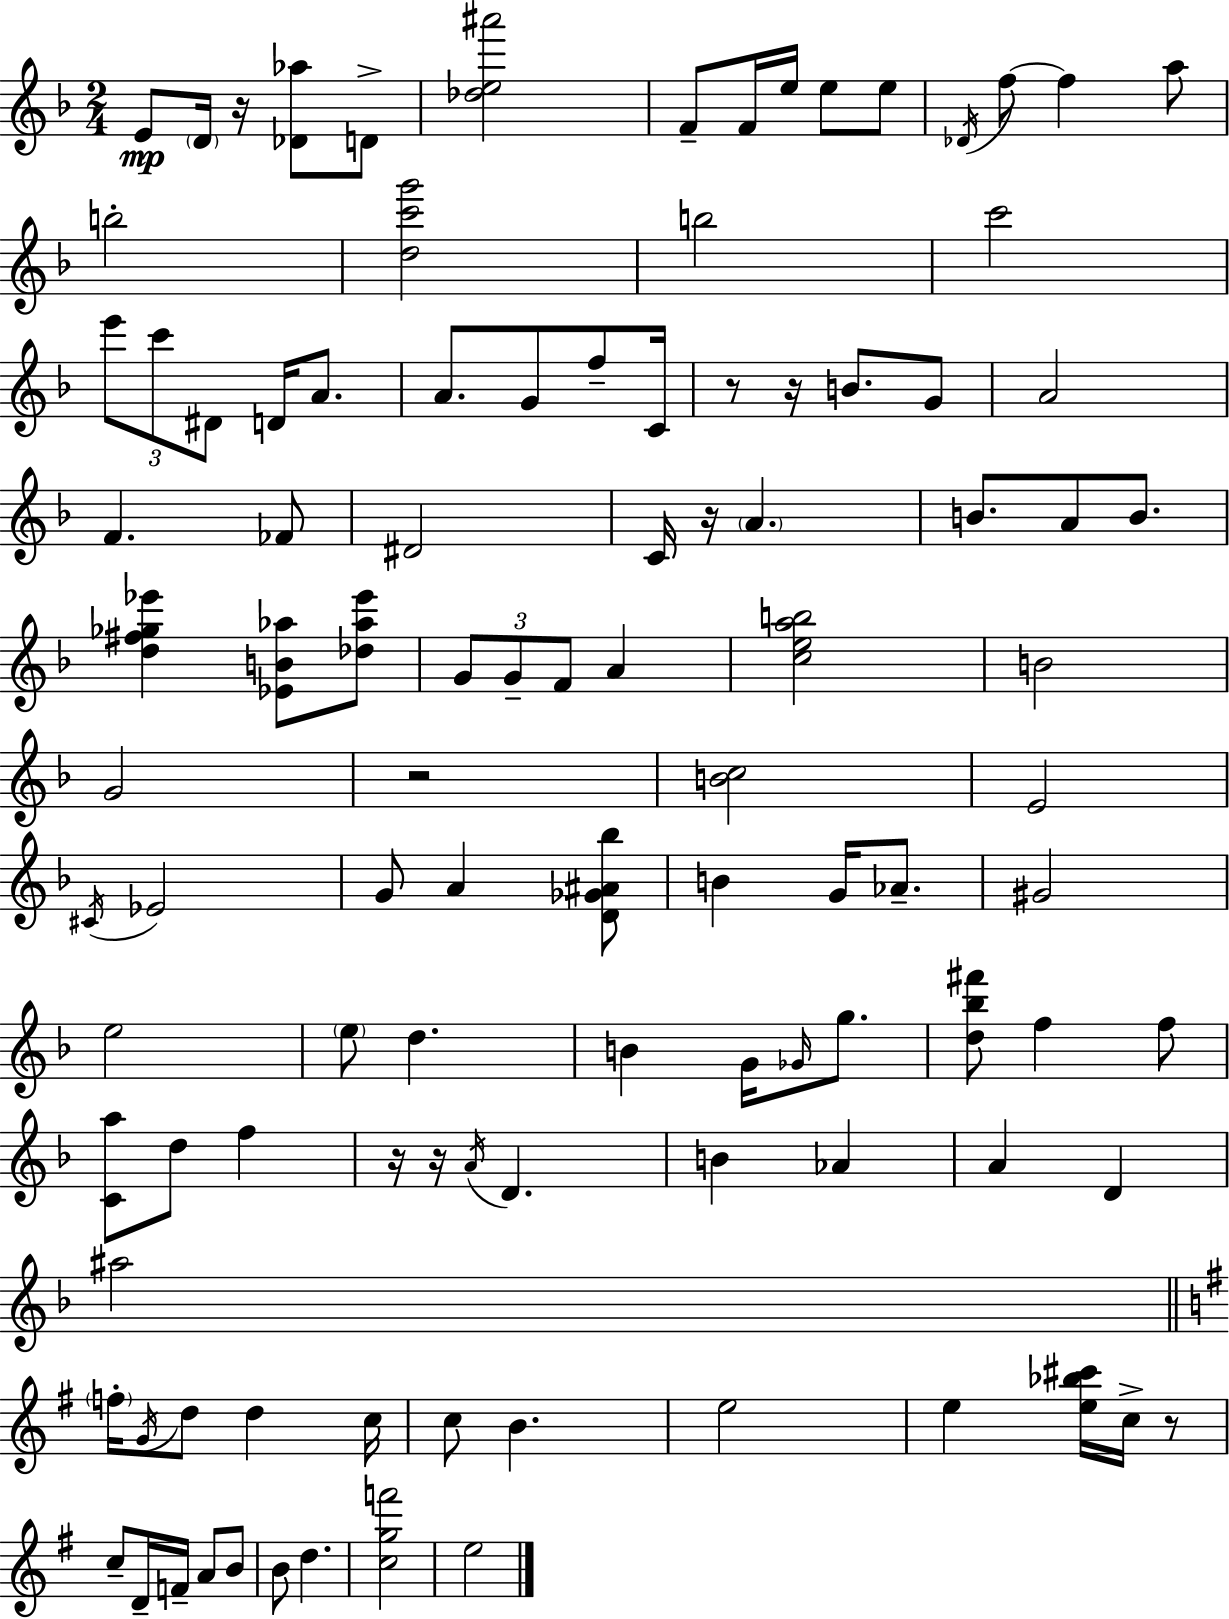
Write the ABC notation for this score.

X:1
T:
M:2/4
L:1/8
K:Dm
!mp!E D/2 z/2 [_D_a] !accent!=D | [_de^a']4 | !tenuto!F F/2 e/2 e e | {/_D/2} f- f2 a |
.=b4 | [dc'g']4 | =b4 | c'4 |
(3e' c' ^D =D/2 A3/2 | A3/2 G !tenuto!f C/2 | z z/2 =B3/2 G | A4 |
F3 _F | ^D4 | C/2 z/2 A3 | =B3/2 A =B3/2 |
[d^f_g_e']2 [_E=B_a] [_d_a_e'] | (3G !tenuto!G F A2 | [cea=b]4 | =B4 |
G4 | z4 | [=Bc]4 | E4 |
{/^C/2} _E4 | G A2 [D_G^Ab] | =B2 G/2 !tenuto!_A3/2 | ^G4 |
e4 | e d3 | =B2 G/2 {_G/2} =g3/2 | [db^f'] =f2 =f |
[Ca] d f2 | z/2 z/2 {/A/2} D3 | =B2 _A2 | A2 D2 |
^a4 ||
K:G
.=f/2 {/G/2} d d2 c/2 | c B3 | e4 | e2 [e_b^c']/2 !accent!=c/2 z |
!tenuto!c !tenuto!D/2 !tenuto!=F/2 A B | B d3 | [cg=f']4 | e4 |]